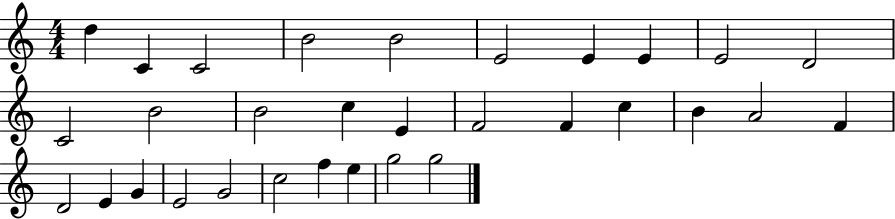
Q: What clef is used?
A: treble